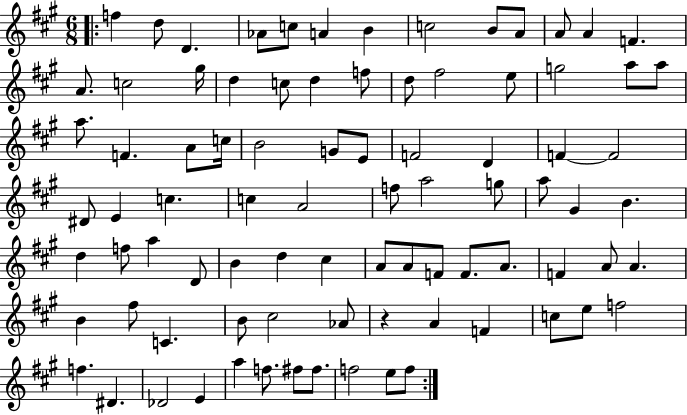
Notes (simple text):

F5/q D5/e D4/q. Ab4/e C5/e A4/q B4/q C5/h B4/e A4/e A4/e A4/q F4/q. A4/e. C5/h G#5/s D5/q C5/e D5/q F5/e D5/e F#5/h E5/e G5/h A5/e A5/e A5/e. F4/q. A4/e C5/s B4/h G4/e E4/e F4/h D4/q F4/q F4/h D#4/e E4/q C5/q. C5/q A4/h F5/e A5/h G5/e A5/e G#4/q B4/q. D5/q F5/e A5/q D4/e B4/q D5/q C#5/q A4/e A4/e F4/e F4/e. A4/e. F4/q A4/e A4/q. B4/q F#5/e C4/q. B4/e C#5/h Ab4/e R/q A4/q F4/q C5/e E5/e F5/h F5/q. D#4/q. Db4/h E4/q A5/q F5/e. F#5/e F#5/e. F5/h E5/e F5/e